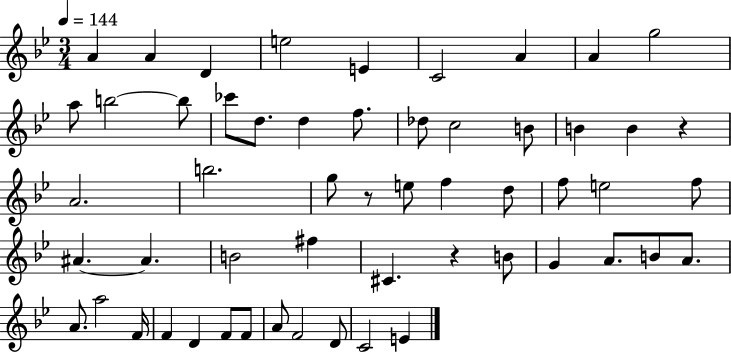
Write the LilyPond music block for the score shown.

{
  \clef treble
  \numericTimeSignature
  \time 3/4
  \key bes \major
  \tempo 4 = 144
  a'4 a'4 d'4 | e''2 e'4 | c'2 a'4 | a'4 g''2 | \break a''8 b''2~ b''8 | ces'''8 d''8. d''4 f''8. | des''8 c''2 b'8 | b'4 b'4 r4 | \break a'2. | b''2. | g''8 r8 e''8 f''4 d''8 | f''8 e''2 f''8 | \break ais'4.~ ais'4. | b'2 fis''4 | cis'4. r4 b'8 | g'4 a'8. b'8 a'8. | \break a'8. a''2 f'16 | f'4 d'4 f'8 f'8 | a'8 f'2 d'8 | c'2 e'4 | \break \bar "|."
}